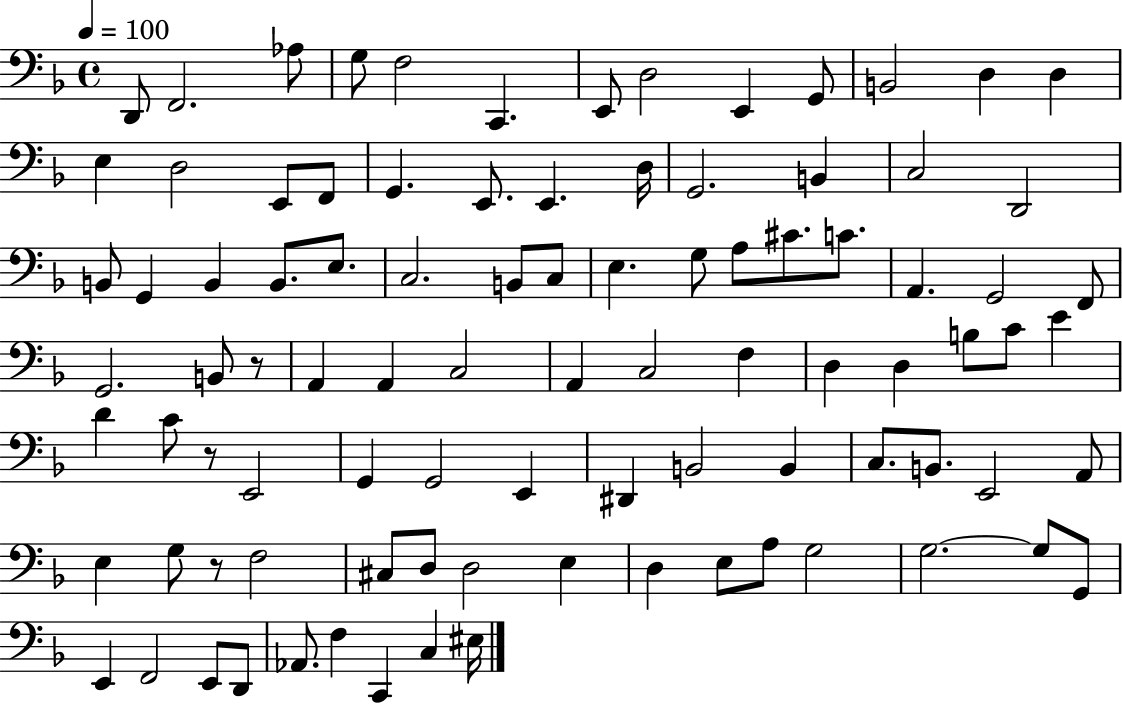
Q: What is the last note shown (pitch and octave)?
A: E#3